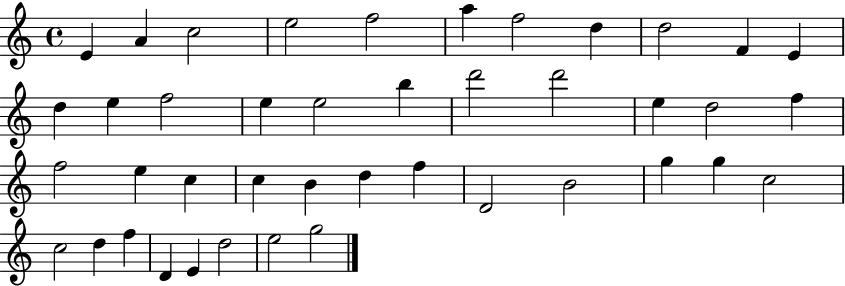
{
  \clef treble
  \time 4/4
  \defaultTimeSignature
  \key c \major
  e'4 a'4 c''2 | e''2 f''2 | a''4 f''2 d''4 | d''2 f'4 e'4 | \break d''4 e''4 f''2 | e''4 e''2 b''4 | d'''2 d'''2 | e''4 d''2 f''4 | \break f''2 e''4 c''4 | c''4 b'4 d''4 f''4 | d'2 b'2 | g''4 g''4 c''2 | \break c''2 d''4 f''4 | d'4 e'4 d''2 | e''2 g''2 | \bar "|."
}